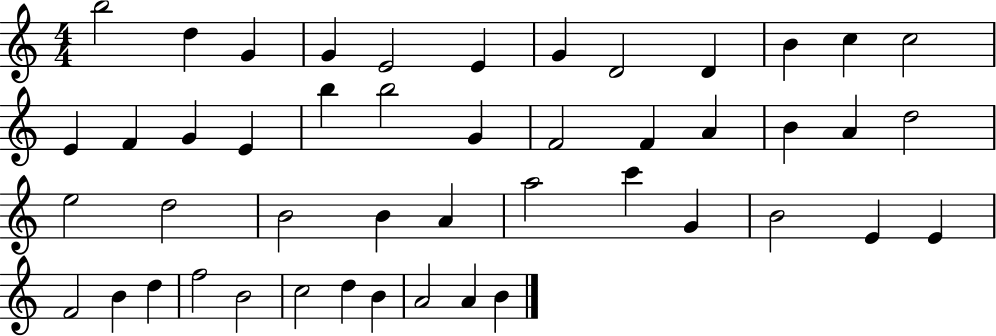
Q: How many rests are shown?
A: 0